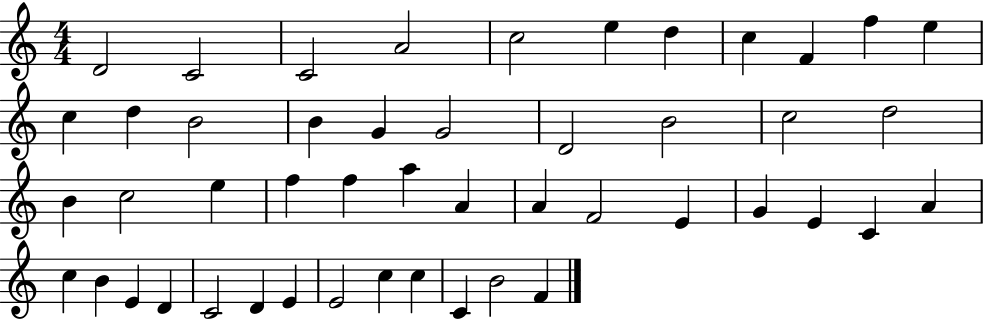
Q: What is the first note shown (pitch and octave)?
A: D4